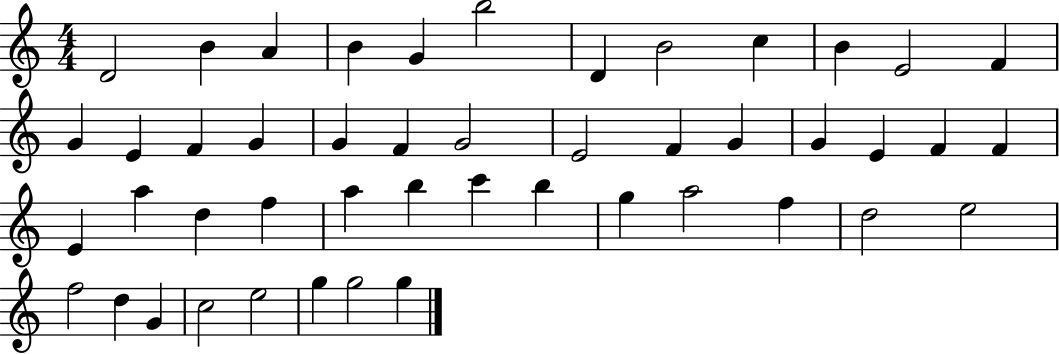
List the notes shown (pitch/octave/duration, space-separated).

D4/h B4/q A4/q B4/q G4/q B5/h D4/q B4/h C5/q B4/q E4/h F4/q G4/q E4/q F4/q G4/q G4/q F4/q G4/h E4/h F4/q G4/q G4/q E4/q F4/q F4/q E4/q A5/q D5/q F5/q A5/q B5/q C6/q B5/q G5/q A5/h F5/q D5/h E5/h F5/h D5/q G4/q C5/h E5/h G5/q G5/h G5/q